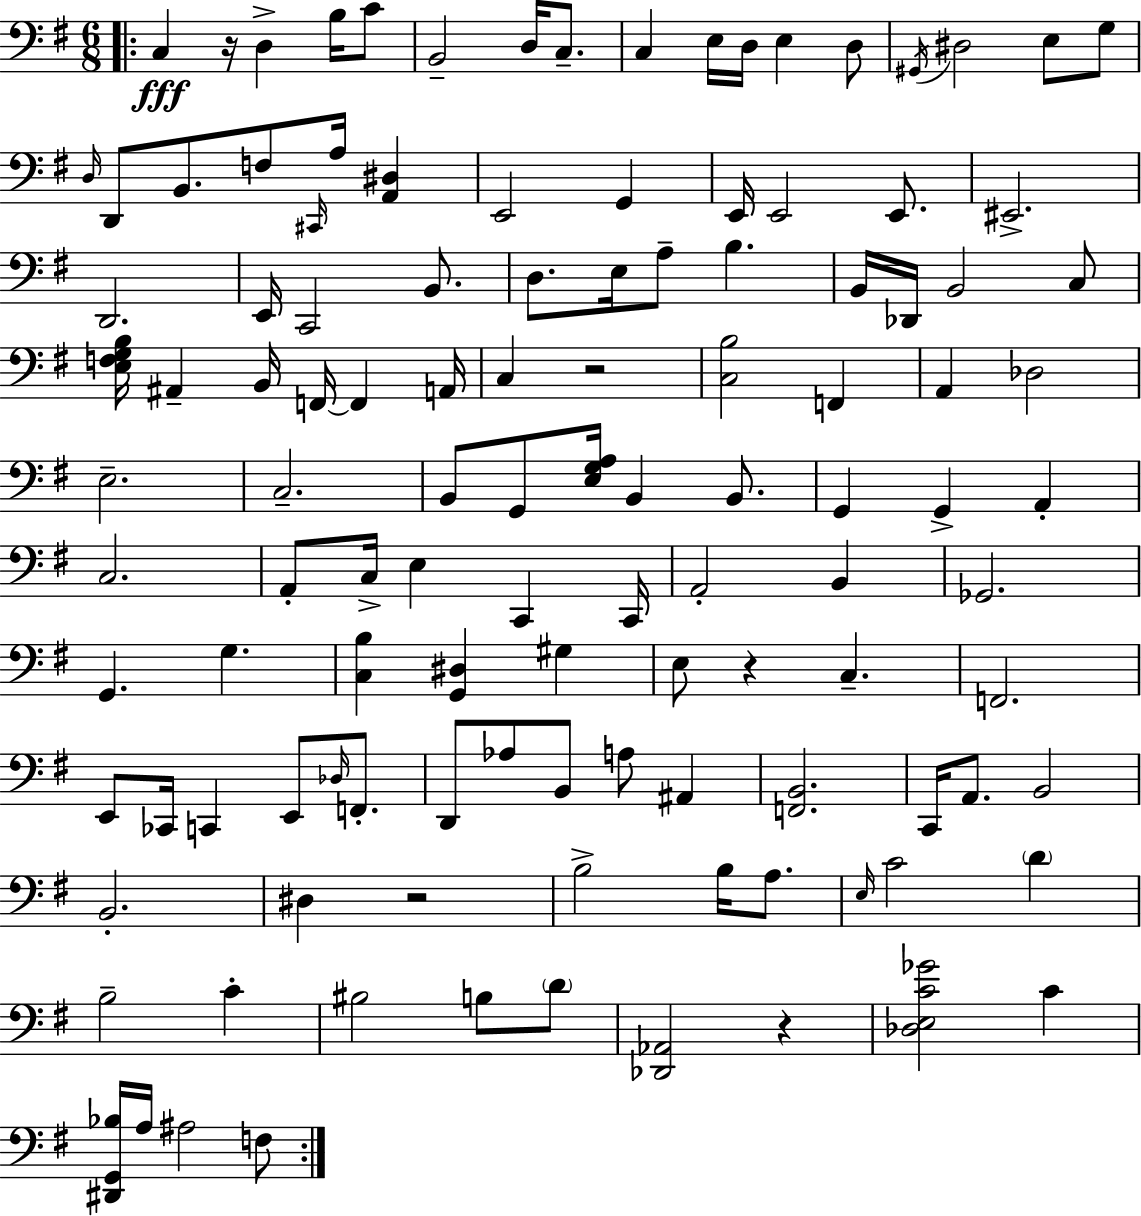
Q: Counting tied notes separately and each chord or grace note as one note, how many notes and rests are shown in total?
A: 119